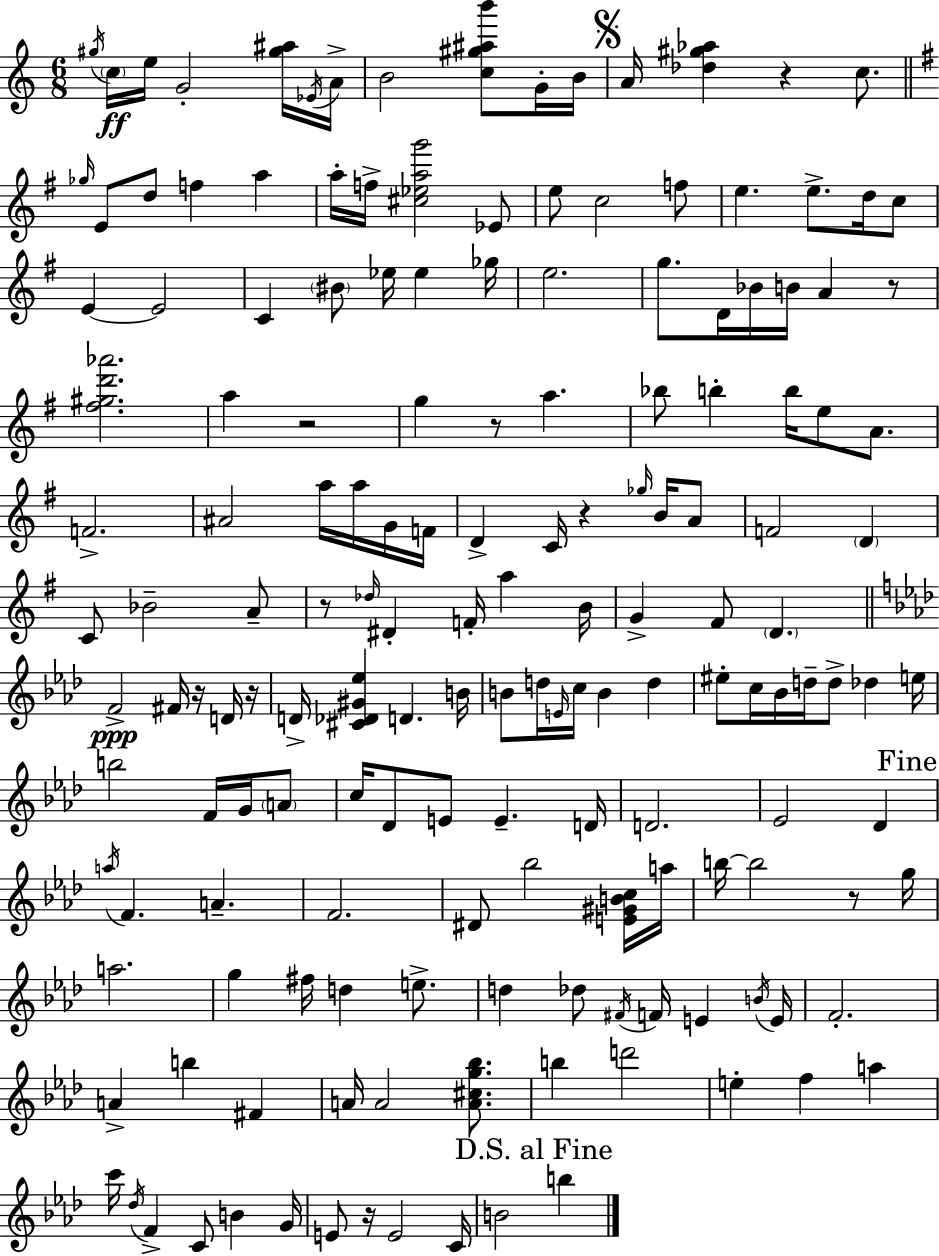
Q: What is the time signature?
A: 6/8